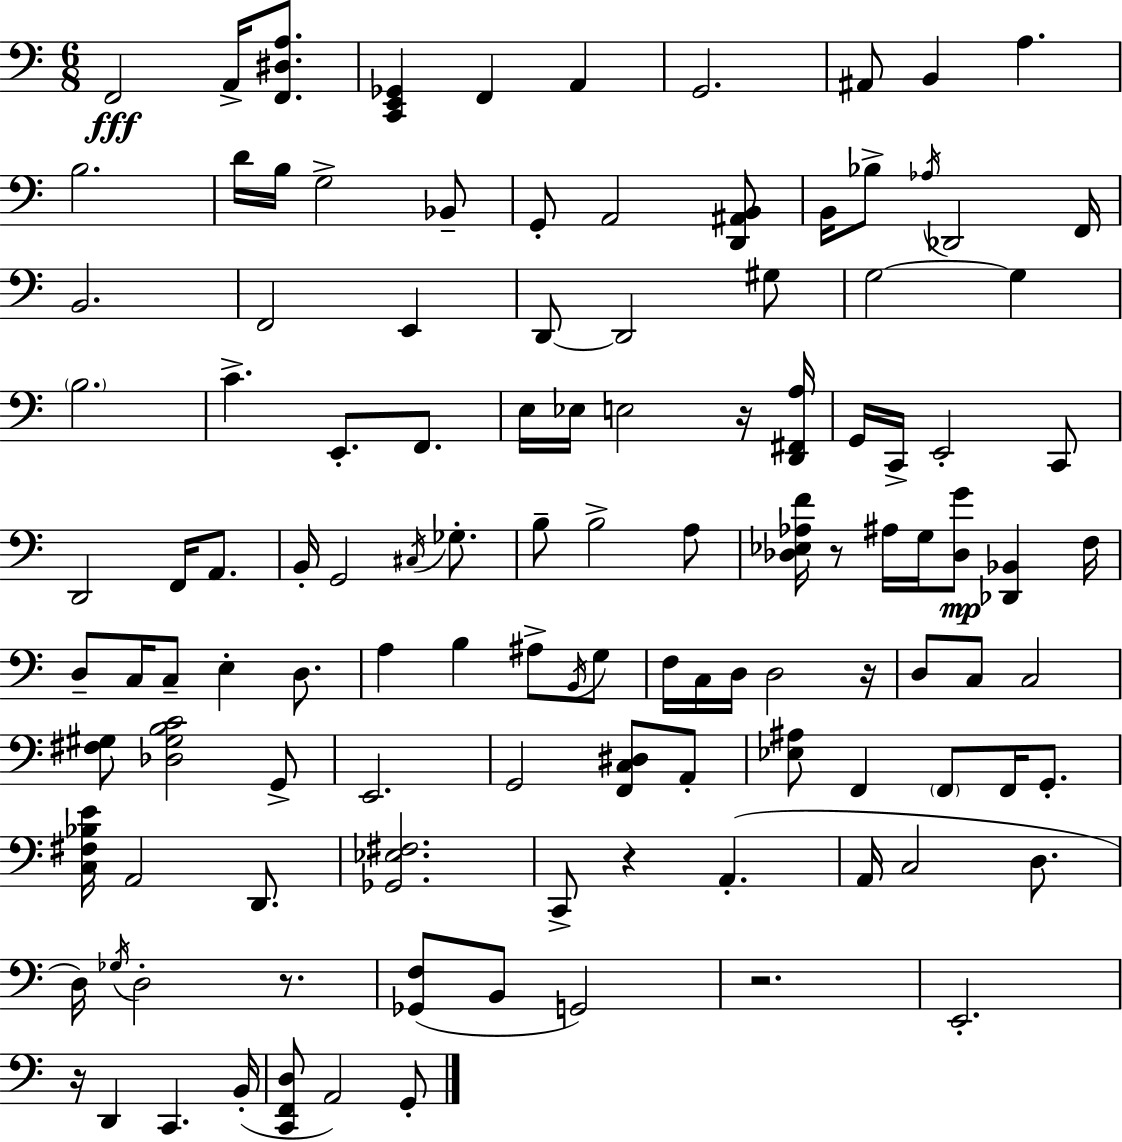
{
  \clef bass
  \numericTimeSignature
  \time 6/8
  \key c \major
  f,2\fff a,16-> <f, dis a>8. | <c, e, ges,>4 f,4 a,4 | g,2. | ais,8 b,4 a4. | \break b2. | d'16 b16 g2-> bes,8-- | g,8-. a,2 <d, ais, b,>8 | b,16 bes8-> \acciaccatura { aes16 } des,2 f,16 | \break b,2. | f,2 e,4 | d,8~ d,2 gis8 | g2~ g4 | \break \parenthesize b2. | c'4.-> e,8.-. f,8. | e16 ees16 e2 r16 <d, fis, a>16 | g,16 c,16-> e,2-. c,8 | \break d,2 f,16 a,8. | b,16-. g,2 \acciaccatura { cis16 } ges8.-. | b8-- b2-> a8 | <des ees aes f'>16 r8 ais16 g16 <des g'>8\mp <des, bes,>4 f16 | \break d8-- c16 c8-- e4-. d8. | a4 b4 ais8-> \acciaccatura { b,16 } g8 | f16 c16 d16 d2 r16 | d8 c8 c2 | \break <fis gis>8 <des gis b c'>2 g,8-> | e,2. | g,2 <f, c dis>8 a,8-. | <ees ais>8 f,4 \parenthesize f,8 f,16 g,8.-. | \break <c fis bes e'>16 a,2 d,8. | <ges, ees fis>2. | c,8-> r4 a,4.-.( | a,16 c2 d8. | \break d16) \acciaccatura { ges16 } d2-. r8. | <ges, f>8( b,8 g,2) | r2. | e,2.-. | \break r16 d,4 c,4. b,16-.( | <c, f, d>8 a,2) g,8-. | \bar "|."
}